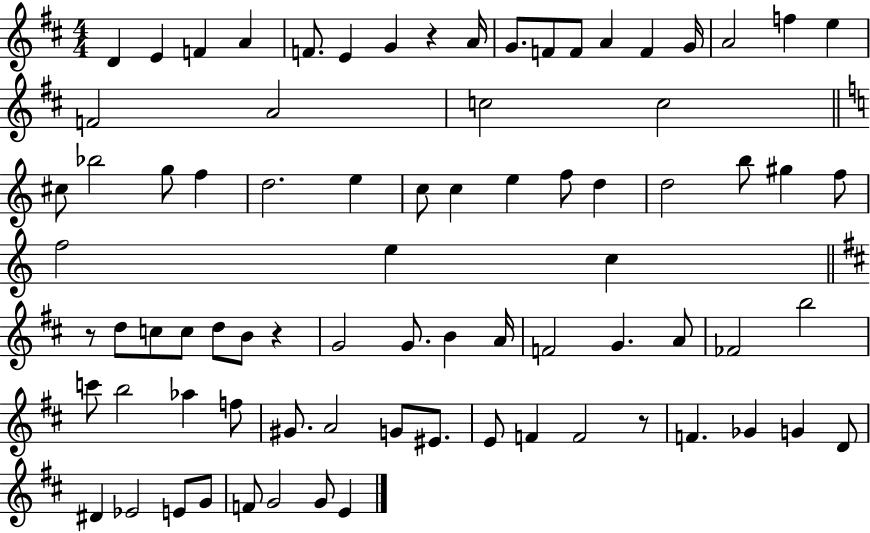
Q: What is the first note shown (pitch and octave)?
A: D4